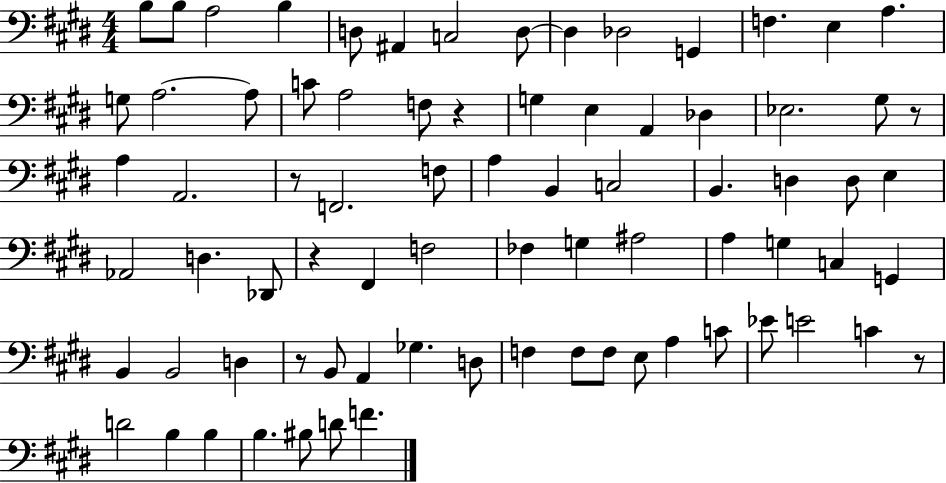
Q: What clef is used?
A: bass